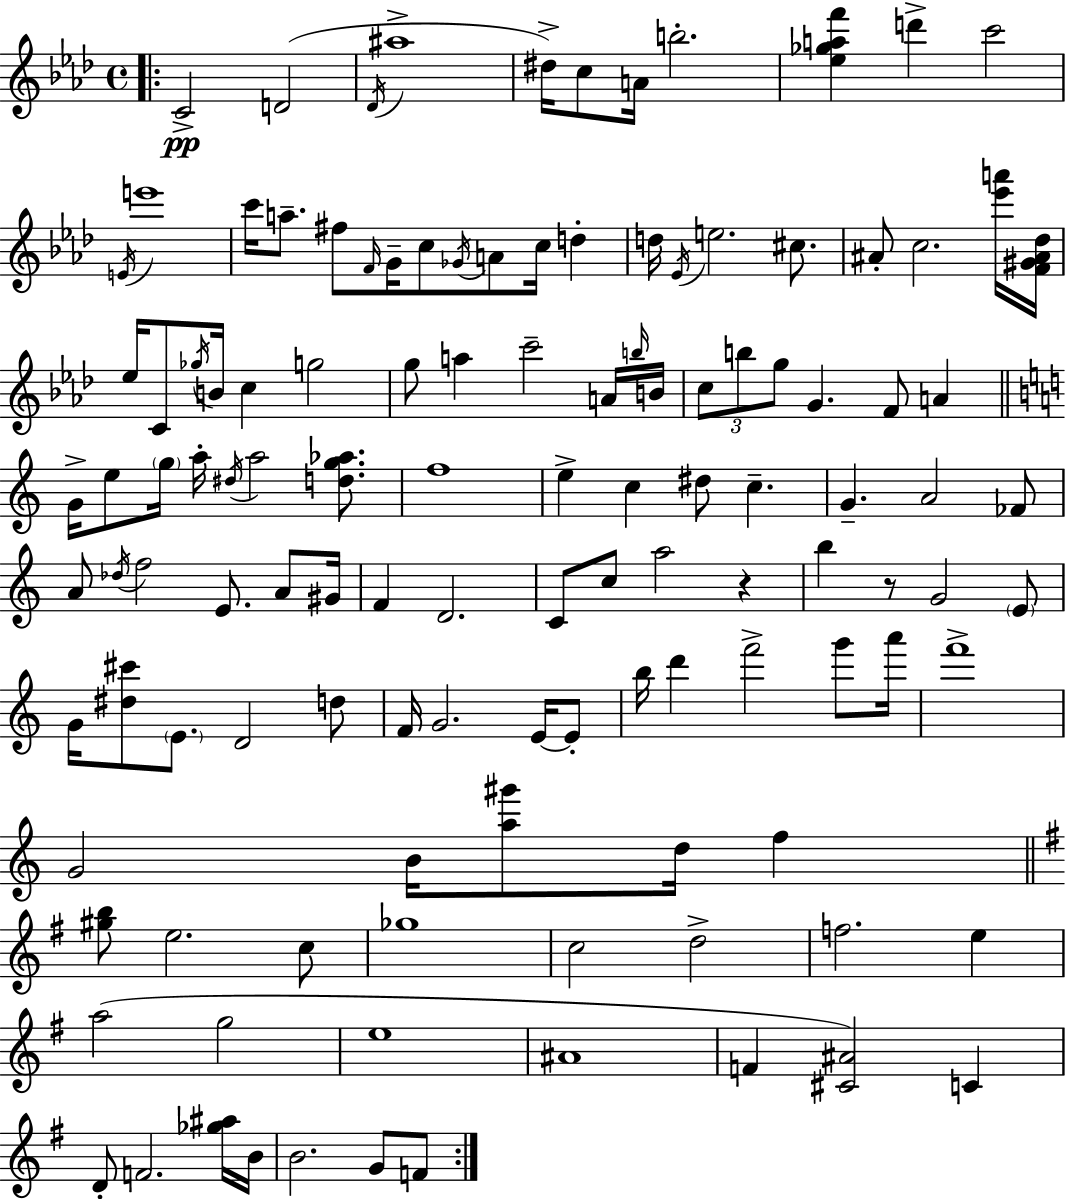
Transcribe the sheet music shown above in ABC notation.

X:1
T:
M:C
L:1/8
K:Fm
|: !pp!!accent!C4 (=D4 | {/D/2} !accent!^a8 | !accent!^d/2) c =A/2 .=b6 | [e_g=af']2 !accent!=d'2 c'4 |
{/=E/2} =e'8 | c'/2 !tenuto!=a3/2 ^f {=F/2} !tenuto!G/2 c {/_G/2} =A c/2 .=d2 | =d/2 {/E/2} =e6 ^c3/2 | .^A c6 [e'=a']/2 [F^G^Ad]/2 |
e/2 C {/_g/2} =B/2 c2 =g4 | g =a2 !tenuto!c'4 =A/2 {=b/2} =B/2 | (3c =b g G3 F =A2 ||
K:C
!accent!G/2 e g/2 .a/2 {/^d/2} a4 [=dg_a]3/2 | f8 | !accent!e2 c2 ^d !tenuto!c3 | !tenuto!G3 A4 _F |
A {/_d/2} f4 E3/2 A ^G/2 | F2 D6 | C c a4 z2 | b2 z G4 E |
G/2 [^d^c'] E3/2 =D4 =d | F/2 G6 E/2- .E | b/2 d'2 !accent!f'4 g' a'/2 | !accent!f'8 |
G4 B/2 [a^g'] d/2 f2 ||
K:Em
[^gb] e6 c | _g8 | c4 !accent!d4 | =f6 e2 |
(a4 g4 | e8 | ^A8 | =F2 [^C^A]4) =C2 |
.D =F6 [_g^a]/2 B/2 | B6 G =F :|